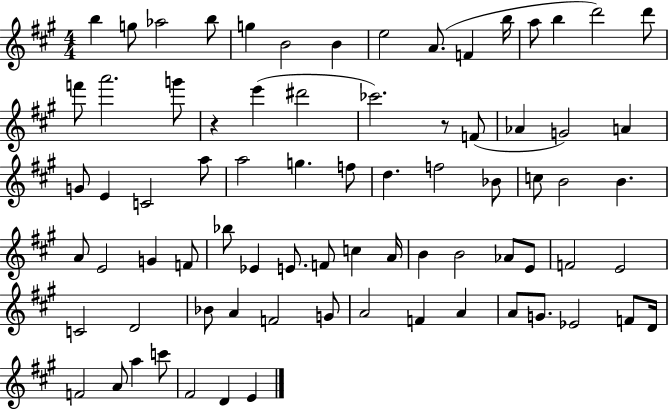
{
  \clef treble
  \numericTimeSignature
  \time 4/4
  \key a \major
  b''4 g''8 aes''2 b''8 | g''4 b'2 b'4 | e''2 a'8.( f'4 b''16 | a''8 b''4 d'''2) d'''8 | \break f'''8 a'''2. g'''8 | r4 e'''4( dis'''2 | ces'''2.) r8 f'8( | aes'4 g'2) a'4 | \break g'8 e'4 c'2 a''8 | a''2 g''4. f''8 | d''4. f''2 bes'8 | c''8 b'2 b'4. | \break a'8 e'2 g'4 f'8 | bes''8 ees'4 e'8. f'8 c''4 a'16 | b'4 b'2 aes'8 e'8 | f'2 e'2 | \break c'2 d'2 | bes'8 a'4 f'2 g'8 | a'2 f'4 a'4 | a'8 g'8. ees'2 f'8 d'16 | \break f'2 a'8 a''4 c'''8 | fis'2 d'4 e'4 | \bar "|."
}